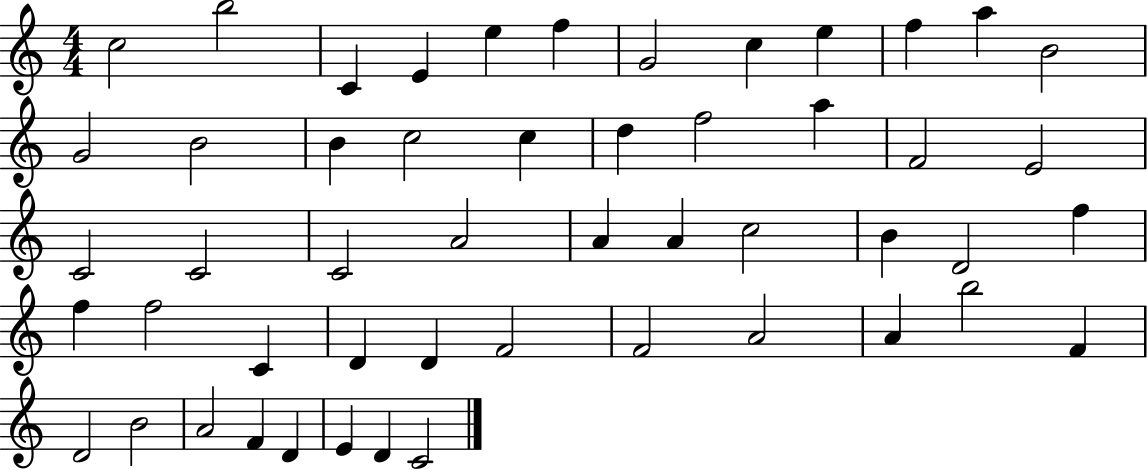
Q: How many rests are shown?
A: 0